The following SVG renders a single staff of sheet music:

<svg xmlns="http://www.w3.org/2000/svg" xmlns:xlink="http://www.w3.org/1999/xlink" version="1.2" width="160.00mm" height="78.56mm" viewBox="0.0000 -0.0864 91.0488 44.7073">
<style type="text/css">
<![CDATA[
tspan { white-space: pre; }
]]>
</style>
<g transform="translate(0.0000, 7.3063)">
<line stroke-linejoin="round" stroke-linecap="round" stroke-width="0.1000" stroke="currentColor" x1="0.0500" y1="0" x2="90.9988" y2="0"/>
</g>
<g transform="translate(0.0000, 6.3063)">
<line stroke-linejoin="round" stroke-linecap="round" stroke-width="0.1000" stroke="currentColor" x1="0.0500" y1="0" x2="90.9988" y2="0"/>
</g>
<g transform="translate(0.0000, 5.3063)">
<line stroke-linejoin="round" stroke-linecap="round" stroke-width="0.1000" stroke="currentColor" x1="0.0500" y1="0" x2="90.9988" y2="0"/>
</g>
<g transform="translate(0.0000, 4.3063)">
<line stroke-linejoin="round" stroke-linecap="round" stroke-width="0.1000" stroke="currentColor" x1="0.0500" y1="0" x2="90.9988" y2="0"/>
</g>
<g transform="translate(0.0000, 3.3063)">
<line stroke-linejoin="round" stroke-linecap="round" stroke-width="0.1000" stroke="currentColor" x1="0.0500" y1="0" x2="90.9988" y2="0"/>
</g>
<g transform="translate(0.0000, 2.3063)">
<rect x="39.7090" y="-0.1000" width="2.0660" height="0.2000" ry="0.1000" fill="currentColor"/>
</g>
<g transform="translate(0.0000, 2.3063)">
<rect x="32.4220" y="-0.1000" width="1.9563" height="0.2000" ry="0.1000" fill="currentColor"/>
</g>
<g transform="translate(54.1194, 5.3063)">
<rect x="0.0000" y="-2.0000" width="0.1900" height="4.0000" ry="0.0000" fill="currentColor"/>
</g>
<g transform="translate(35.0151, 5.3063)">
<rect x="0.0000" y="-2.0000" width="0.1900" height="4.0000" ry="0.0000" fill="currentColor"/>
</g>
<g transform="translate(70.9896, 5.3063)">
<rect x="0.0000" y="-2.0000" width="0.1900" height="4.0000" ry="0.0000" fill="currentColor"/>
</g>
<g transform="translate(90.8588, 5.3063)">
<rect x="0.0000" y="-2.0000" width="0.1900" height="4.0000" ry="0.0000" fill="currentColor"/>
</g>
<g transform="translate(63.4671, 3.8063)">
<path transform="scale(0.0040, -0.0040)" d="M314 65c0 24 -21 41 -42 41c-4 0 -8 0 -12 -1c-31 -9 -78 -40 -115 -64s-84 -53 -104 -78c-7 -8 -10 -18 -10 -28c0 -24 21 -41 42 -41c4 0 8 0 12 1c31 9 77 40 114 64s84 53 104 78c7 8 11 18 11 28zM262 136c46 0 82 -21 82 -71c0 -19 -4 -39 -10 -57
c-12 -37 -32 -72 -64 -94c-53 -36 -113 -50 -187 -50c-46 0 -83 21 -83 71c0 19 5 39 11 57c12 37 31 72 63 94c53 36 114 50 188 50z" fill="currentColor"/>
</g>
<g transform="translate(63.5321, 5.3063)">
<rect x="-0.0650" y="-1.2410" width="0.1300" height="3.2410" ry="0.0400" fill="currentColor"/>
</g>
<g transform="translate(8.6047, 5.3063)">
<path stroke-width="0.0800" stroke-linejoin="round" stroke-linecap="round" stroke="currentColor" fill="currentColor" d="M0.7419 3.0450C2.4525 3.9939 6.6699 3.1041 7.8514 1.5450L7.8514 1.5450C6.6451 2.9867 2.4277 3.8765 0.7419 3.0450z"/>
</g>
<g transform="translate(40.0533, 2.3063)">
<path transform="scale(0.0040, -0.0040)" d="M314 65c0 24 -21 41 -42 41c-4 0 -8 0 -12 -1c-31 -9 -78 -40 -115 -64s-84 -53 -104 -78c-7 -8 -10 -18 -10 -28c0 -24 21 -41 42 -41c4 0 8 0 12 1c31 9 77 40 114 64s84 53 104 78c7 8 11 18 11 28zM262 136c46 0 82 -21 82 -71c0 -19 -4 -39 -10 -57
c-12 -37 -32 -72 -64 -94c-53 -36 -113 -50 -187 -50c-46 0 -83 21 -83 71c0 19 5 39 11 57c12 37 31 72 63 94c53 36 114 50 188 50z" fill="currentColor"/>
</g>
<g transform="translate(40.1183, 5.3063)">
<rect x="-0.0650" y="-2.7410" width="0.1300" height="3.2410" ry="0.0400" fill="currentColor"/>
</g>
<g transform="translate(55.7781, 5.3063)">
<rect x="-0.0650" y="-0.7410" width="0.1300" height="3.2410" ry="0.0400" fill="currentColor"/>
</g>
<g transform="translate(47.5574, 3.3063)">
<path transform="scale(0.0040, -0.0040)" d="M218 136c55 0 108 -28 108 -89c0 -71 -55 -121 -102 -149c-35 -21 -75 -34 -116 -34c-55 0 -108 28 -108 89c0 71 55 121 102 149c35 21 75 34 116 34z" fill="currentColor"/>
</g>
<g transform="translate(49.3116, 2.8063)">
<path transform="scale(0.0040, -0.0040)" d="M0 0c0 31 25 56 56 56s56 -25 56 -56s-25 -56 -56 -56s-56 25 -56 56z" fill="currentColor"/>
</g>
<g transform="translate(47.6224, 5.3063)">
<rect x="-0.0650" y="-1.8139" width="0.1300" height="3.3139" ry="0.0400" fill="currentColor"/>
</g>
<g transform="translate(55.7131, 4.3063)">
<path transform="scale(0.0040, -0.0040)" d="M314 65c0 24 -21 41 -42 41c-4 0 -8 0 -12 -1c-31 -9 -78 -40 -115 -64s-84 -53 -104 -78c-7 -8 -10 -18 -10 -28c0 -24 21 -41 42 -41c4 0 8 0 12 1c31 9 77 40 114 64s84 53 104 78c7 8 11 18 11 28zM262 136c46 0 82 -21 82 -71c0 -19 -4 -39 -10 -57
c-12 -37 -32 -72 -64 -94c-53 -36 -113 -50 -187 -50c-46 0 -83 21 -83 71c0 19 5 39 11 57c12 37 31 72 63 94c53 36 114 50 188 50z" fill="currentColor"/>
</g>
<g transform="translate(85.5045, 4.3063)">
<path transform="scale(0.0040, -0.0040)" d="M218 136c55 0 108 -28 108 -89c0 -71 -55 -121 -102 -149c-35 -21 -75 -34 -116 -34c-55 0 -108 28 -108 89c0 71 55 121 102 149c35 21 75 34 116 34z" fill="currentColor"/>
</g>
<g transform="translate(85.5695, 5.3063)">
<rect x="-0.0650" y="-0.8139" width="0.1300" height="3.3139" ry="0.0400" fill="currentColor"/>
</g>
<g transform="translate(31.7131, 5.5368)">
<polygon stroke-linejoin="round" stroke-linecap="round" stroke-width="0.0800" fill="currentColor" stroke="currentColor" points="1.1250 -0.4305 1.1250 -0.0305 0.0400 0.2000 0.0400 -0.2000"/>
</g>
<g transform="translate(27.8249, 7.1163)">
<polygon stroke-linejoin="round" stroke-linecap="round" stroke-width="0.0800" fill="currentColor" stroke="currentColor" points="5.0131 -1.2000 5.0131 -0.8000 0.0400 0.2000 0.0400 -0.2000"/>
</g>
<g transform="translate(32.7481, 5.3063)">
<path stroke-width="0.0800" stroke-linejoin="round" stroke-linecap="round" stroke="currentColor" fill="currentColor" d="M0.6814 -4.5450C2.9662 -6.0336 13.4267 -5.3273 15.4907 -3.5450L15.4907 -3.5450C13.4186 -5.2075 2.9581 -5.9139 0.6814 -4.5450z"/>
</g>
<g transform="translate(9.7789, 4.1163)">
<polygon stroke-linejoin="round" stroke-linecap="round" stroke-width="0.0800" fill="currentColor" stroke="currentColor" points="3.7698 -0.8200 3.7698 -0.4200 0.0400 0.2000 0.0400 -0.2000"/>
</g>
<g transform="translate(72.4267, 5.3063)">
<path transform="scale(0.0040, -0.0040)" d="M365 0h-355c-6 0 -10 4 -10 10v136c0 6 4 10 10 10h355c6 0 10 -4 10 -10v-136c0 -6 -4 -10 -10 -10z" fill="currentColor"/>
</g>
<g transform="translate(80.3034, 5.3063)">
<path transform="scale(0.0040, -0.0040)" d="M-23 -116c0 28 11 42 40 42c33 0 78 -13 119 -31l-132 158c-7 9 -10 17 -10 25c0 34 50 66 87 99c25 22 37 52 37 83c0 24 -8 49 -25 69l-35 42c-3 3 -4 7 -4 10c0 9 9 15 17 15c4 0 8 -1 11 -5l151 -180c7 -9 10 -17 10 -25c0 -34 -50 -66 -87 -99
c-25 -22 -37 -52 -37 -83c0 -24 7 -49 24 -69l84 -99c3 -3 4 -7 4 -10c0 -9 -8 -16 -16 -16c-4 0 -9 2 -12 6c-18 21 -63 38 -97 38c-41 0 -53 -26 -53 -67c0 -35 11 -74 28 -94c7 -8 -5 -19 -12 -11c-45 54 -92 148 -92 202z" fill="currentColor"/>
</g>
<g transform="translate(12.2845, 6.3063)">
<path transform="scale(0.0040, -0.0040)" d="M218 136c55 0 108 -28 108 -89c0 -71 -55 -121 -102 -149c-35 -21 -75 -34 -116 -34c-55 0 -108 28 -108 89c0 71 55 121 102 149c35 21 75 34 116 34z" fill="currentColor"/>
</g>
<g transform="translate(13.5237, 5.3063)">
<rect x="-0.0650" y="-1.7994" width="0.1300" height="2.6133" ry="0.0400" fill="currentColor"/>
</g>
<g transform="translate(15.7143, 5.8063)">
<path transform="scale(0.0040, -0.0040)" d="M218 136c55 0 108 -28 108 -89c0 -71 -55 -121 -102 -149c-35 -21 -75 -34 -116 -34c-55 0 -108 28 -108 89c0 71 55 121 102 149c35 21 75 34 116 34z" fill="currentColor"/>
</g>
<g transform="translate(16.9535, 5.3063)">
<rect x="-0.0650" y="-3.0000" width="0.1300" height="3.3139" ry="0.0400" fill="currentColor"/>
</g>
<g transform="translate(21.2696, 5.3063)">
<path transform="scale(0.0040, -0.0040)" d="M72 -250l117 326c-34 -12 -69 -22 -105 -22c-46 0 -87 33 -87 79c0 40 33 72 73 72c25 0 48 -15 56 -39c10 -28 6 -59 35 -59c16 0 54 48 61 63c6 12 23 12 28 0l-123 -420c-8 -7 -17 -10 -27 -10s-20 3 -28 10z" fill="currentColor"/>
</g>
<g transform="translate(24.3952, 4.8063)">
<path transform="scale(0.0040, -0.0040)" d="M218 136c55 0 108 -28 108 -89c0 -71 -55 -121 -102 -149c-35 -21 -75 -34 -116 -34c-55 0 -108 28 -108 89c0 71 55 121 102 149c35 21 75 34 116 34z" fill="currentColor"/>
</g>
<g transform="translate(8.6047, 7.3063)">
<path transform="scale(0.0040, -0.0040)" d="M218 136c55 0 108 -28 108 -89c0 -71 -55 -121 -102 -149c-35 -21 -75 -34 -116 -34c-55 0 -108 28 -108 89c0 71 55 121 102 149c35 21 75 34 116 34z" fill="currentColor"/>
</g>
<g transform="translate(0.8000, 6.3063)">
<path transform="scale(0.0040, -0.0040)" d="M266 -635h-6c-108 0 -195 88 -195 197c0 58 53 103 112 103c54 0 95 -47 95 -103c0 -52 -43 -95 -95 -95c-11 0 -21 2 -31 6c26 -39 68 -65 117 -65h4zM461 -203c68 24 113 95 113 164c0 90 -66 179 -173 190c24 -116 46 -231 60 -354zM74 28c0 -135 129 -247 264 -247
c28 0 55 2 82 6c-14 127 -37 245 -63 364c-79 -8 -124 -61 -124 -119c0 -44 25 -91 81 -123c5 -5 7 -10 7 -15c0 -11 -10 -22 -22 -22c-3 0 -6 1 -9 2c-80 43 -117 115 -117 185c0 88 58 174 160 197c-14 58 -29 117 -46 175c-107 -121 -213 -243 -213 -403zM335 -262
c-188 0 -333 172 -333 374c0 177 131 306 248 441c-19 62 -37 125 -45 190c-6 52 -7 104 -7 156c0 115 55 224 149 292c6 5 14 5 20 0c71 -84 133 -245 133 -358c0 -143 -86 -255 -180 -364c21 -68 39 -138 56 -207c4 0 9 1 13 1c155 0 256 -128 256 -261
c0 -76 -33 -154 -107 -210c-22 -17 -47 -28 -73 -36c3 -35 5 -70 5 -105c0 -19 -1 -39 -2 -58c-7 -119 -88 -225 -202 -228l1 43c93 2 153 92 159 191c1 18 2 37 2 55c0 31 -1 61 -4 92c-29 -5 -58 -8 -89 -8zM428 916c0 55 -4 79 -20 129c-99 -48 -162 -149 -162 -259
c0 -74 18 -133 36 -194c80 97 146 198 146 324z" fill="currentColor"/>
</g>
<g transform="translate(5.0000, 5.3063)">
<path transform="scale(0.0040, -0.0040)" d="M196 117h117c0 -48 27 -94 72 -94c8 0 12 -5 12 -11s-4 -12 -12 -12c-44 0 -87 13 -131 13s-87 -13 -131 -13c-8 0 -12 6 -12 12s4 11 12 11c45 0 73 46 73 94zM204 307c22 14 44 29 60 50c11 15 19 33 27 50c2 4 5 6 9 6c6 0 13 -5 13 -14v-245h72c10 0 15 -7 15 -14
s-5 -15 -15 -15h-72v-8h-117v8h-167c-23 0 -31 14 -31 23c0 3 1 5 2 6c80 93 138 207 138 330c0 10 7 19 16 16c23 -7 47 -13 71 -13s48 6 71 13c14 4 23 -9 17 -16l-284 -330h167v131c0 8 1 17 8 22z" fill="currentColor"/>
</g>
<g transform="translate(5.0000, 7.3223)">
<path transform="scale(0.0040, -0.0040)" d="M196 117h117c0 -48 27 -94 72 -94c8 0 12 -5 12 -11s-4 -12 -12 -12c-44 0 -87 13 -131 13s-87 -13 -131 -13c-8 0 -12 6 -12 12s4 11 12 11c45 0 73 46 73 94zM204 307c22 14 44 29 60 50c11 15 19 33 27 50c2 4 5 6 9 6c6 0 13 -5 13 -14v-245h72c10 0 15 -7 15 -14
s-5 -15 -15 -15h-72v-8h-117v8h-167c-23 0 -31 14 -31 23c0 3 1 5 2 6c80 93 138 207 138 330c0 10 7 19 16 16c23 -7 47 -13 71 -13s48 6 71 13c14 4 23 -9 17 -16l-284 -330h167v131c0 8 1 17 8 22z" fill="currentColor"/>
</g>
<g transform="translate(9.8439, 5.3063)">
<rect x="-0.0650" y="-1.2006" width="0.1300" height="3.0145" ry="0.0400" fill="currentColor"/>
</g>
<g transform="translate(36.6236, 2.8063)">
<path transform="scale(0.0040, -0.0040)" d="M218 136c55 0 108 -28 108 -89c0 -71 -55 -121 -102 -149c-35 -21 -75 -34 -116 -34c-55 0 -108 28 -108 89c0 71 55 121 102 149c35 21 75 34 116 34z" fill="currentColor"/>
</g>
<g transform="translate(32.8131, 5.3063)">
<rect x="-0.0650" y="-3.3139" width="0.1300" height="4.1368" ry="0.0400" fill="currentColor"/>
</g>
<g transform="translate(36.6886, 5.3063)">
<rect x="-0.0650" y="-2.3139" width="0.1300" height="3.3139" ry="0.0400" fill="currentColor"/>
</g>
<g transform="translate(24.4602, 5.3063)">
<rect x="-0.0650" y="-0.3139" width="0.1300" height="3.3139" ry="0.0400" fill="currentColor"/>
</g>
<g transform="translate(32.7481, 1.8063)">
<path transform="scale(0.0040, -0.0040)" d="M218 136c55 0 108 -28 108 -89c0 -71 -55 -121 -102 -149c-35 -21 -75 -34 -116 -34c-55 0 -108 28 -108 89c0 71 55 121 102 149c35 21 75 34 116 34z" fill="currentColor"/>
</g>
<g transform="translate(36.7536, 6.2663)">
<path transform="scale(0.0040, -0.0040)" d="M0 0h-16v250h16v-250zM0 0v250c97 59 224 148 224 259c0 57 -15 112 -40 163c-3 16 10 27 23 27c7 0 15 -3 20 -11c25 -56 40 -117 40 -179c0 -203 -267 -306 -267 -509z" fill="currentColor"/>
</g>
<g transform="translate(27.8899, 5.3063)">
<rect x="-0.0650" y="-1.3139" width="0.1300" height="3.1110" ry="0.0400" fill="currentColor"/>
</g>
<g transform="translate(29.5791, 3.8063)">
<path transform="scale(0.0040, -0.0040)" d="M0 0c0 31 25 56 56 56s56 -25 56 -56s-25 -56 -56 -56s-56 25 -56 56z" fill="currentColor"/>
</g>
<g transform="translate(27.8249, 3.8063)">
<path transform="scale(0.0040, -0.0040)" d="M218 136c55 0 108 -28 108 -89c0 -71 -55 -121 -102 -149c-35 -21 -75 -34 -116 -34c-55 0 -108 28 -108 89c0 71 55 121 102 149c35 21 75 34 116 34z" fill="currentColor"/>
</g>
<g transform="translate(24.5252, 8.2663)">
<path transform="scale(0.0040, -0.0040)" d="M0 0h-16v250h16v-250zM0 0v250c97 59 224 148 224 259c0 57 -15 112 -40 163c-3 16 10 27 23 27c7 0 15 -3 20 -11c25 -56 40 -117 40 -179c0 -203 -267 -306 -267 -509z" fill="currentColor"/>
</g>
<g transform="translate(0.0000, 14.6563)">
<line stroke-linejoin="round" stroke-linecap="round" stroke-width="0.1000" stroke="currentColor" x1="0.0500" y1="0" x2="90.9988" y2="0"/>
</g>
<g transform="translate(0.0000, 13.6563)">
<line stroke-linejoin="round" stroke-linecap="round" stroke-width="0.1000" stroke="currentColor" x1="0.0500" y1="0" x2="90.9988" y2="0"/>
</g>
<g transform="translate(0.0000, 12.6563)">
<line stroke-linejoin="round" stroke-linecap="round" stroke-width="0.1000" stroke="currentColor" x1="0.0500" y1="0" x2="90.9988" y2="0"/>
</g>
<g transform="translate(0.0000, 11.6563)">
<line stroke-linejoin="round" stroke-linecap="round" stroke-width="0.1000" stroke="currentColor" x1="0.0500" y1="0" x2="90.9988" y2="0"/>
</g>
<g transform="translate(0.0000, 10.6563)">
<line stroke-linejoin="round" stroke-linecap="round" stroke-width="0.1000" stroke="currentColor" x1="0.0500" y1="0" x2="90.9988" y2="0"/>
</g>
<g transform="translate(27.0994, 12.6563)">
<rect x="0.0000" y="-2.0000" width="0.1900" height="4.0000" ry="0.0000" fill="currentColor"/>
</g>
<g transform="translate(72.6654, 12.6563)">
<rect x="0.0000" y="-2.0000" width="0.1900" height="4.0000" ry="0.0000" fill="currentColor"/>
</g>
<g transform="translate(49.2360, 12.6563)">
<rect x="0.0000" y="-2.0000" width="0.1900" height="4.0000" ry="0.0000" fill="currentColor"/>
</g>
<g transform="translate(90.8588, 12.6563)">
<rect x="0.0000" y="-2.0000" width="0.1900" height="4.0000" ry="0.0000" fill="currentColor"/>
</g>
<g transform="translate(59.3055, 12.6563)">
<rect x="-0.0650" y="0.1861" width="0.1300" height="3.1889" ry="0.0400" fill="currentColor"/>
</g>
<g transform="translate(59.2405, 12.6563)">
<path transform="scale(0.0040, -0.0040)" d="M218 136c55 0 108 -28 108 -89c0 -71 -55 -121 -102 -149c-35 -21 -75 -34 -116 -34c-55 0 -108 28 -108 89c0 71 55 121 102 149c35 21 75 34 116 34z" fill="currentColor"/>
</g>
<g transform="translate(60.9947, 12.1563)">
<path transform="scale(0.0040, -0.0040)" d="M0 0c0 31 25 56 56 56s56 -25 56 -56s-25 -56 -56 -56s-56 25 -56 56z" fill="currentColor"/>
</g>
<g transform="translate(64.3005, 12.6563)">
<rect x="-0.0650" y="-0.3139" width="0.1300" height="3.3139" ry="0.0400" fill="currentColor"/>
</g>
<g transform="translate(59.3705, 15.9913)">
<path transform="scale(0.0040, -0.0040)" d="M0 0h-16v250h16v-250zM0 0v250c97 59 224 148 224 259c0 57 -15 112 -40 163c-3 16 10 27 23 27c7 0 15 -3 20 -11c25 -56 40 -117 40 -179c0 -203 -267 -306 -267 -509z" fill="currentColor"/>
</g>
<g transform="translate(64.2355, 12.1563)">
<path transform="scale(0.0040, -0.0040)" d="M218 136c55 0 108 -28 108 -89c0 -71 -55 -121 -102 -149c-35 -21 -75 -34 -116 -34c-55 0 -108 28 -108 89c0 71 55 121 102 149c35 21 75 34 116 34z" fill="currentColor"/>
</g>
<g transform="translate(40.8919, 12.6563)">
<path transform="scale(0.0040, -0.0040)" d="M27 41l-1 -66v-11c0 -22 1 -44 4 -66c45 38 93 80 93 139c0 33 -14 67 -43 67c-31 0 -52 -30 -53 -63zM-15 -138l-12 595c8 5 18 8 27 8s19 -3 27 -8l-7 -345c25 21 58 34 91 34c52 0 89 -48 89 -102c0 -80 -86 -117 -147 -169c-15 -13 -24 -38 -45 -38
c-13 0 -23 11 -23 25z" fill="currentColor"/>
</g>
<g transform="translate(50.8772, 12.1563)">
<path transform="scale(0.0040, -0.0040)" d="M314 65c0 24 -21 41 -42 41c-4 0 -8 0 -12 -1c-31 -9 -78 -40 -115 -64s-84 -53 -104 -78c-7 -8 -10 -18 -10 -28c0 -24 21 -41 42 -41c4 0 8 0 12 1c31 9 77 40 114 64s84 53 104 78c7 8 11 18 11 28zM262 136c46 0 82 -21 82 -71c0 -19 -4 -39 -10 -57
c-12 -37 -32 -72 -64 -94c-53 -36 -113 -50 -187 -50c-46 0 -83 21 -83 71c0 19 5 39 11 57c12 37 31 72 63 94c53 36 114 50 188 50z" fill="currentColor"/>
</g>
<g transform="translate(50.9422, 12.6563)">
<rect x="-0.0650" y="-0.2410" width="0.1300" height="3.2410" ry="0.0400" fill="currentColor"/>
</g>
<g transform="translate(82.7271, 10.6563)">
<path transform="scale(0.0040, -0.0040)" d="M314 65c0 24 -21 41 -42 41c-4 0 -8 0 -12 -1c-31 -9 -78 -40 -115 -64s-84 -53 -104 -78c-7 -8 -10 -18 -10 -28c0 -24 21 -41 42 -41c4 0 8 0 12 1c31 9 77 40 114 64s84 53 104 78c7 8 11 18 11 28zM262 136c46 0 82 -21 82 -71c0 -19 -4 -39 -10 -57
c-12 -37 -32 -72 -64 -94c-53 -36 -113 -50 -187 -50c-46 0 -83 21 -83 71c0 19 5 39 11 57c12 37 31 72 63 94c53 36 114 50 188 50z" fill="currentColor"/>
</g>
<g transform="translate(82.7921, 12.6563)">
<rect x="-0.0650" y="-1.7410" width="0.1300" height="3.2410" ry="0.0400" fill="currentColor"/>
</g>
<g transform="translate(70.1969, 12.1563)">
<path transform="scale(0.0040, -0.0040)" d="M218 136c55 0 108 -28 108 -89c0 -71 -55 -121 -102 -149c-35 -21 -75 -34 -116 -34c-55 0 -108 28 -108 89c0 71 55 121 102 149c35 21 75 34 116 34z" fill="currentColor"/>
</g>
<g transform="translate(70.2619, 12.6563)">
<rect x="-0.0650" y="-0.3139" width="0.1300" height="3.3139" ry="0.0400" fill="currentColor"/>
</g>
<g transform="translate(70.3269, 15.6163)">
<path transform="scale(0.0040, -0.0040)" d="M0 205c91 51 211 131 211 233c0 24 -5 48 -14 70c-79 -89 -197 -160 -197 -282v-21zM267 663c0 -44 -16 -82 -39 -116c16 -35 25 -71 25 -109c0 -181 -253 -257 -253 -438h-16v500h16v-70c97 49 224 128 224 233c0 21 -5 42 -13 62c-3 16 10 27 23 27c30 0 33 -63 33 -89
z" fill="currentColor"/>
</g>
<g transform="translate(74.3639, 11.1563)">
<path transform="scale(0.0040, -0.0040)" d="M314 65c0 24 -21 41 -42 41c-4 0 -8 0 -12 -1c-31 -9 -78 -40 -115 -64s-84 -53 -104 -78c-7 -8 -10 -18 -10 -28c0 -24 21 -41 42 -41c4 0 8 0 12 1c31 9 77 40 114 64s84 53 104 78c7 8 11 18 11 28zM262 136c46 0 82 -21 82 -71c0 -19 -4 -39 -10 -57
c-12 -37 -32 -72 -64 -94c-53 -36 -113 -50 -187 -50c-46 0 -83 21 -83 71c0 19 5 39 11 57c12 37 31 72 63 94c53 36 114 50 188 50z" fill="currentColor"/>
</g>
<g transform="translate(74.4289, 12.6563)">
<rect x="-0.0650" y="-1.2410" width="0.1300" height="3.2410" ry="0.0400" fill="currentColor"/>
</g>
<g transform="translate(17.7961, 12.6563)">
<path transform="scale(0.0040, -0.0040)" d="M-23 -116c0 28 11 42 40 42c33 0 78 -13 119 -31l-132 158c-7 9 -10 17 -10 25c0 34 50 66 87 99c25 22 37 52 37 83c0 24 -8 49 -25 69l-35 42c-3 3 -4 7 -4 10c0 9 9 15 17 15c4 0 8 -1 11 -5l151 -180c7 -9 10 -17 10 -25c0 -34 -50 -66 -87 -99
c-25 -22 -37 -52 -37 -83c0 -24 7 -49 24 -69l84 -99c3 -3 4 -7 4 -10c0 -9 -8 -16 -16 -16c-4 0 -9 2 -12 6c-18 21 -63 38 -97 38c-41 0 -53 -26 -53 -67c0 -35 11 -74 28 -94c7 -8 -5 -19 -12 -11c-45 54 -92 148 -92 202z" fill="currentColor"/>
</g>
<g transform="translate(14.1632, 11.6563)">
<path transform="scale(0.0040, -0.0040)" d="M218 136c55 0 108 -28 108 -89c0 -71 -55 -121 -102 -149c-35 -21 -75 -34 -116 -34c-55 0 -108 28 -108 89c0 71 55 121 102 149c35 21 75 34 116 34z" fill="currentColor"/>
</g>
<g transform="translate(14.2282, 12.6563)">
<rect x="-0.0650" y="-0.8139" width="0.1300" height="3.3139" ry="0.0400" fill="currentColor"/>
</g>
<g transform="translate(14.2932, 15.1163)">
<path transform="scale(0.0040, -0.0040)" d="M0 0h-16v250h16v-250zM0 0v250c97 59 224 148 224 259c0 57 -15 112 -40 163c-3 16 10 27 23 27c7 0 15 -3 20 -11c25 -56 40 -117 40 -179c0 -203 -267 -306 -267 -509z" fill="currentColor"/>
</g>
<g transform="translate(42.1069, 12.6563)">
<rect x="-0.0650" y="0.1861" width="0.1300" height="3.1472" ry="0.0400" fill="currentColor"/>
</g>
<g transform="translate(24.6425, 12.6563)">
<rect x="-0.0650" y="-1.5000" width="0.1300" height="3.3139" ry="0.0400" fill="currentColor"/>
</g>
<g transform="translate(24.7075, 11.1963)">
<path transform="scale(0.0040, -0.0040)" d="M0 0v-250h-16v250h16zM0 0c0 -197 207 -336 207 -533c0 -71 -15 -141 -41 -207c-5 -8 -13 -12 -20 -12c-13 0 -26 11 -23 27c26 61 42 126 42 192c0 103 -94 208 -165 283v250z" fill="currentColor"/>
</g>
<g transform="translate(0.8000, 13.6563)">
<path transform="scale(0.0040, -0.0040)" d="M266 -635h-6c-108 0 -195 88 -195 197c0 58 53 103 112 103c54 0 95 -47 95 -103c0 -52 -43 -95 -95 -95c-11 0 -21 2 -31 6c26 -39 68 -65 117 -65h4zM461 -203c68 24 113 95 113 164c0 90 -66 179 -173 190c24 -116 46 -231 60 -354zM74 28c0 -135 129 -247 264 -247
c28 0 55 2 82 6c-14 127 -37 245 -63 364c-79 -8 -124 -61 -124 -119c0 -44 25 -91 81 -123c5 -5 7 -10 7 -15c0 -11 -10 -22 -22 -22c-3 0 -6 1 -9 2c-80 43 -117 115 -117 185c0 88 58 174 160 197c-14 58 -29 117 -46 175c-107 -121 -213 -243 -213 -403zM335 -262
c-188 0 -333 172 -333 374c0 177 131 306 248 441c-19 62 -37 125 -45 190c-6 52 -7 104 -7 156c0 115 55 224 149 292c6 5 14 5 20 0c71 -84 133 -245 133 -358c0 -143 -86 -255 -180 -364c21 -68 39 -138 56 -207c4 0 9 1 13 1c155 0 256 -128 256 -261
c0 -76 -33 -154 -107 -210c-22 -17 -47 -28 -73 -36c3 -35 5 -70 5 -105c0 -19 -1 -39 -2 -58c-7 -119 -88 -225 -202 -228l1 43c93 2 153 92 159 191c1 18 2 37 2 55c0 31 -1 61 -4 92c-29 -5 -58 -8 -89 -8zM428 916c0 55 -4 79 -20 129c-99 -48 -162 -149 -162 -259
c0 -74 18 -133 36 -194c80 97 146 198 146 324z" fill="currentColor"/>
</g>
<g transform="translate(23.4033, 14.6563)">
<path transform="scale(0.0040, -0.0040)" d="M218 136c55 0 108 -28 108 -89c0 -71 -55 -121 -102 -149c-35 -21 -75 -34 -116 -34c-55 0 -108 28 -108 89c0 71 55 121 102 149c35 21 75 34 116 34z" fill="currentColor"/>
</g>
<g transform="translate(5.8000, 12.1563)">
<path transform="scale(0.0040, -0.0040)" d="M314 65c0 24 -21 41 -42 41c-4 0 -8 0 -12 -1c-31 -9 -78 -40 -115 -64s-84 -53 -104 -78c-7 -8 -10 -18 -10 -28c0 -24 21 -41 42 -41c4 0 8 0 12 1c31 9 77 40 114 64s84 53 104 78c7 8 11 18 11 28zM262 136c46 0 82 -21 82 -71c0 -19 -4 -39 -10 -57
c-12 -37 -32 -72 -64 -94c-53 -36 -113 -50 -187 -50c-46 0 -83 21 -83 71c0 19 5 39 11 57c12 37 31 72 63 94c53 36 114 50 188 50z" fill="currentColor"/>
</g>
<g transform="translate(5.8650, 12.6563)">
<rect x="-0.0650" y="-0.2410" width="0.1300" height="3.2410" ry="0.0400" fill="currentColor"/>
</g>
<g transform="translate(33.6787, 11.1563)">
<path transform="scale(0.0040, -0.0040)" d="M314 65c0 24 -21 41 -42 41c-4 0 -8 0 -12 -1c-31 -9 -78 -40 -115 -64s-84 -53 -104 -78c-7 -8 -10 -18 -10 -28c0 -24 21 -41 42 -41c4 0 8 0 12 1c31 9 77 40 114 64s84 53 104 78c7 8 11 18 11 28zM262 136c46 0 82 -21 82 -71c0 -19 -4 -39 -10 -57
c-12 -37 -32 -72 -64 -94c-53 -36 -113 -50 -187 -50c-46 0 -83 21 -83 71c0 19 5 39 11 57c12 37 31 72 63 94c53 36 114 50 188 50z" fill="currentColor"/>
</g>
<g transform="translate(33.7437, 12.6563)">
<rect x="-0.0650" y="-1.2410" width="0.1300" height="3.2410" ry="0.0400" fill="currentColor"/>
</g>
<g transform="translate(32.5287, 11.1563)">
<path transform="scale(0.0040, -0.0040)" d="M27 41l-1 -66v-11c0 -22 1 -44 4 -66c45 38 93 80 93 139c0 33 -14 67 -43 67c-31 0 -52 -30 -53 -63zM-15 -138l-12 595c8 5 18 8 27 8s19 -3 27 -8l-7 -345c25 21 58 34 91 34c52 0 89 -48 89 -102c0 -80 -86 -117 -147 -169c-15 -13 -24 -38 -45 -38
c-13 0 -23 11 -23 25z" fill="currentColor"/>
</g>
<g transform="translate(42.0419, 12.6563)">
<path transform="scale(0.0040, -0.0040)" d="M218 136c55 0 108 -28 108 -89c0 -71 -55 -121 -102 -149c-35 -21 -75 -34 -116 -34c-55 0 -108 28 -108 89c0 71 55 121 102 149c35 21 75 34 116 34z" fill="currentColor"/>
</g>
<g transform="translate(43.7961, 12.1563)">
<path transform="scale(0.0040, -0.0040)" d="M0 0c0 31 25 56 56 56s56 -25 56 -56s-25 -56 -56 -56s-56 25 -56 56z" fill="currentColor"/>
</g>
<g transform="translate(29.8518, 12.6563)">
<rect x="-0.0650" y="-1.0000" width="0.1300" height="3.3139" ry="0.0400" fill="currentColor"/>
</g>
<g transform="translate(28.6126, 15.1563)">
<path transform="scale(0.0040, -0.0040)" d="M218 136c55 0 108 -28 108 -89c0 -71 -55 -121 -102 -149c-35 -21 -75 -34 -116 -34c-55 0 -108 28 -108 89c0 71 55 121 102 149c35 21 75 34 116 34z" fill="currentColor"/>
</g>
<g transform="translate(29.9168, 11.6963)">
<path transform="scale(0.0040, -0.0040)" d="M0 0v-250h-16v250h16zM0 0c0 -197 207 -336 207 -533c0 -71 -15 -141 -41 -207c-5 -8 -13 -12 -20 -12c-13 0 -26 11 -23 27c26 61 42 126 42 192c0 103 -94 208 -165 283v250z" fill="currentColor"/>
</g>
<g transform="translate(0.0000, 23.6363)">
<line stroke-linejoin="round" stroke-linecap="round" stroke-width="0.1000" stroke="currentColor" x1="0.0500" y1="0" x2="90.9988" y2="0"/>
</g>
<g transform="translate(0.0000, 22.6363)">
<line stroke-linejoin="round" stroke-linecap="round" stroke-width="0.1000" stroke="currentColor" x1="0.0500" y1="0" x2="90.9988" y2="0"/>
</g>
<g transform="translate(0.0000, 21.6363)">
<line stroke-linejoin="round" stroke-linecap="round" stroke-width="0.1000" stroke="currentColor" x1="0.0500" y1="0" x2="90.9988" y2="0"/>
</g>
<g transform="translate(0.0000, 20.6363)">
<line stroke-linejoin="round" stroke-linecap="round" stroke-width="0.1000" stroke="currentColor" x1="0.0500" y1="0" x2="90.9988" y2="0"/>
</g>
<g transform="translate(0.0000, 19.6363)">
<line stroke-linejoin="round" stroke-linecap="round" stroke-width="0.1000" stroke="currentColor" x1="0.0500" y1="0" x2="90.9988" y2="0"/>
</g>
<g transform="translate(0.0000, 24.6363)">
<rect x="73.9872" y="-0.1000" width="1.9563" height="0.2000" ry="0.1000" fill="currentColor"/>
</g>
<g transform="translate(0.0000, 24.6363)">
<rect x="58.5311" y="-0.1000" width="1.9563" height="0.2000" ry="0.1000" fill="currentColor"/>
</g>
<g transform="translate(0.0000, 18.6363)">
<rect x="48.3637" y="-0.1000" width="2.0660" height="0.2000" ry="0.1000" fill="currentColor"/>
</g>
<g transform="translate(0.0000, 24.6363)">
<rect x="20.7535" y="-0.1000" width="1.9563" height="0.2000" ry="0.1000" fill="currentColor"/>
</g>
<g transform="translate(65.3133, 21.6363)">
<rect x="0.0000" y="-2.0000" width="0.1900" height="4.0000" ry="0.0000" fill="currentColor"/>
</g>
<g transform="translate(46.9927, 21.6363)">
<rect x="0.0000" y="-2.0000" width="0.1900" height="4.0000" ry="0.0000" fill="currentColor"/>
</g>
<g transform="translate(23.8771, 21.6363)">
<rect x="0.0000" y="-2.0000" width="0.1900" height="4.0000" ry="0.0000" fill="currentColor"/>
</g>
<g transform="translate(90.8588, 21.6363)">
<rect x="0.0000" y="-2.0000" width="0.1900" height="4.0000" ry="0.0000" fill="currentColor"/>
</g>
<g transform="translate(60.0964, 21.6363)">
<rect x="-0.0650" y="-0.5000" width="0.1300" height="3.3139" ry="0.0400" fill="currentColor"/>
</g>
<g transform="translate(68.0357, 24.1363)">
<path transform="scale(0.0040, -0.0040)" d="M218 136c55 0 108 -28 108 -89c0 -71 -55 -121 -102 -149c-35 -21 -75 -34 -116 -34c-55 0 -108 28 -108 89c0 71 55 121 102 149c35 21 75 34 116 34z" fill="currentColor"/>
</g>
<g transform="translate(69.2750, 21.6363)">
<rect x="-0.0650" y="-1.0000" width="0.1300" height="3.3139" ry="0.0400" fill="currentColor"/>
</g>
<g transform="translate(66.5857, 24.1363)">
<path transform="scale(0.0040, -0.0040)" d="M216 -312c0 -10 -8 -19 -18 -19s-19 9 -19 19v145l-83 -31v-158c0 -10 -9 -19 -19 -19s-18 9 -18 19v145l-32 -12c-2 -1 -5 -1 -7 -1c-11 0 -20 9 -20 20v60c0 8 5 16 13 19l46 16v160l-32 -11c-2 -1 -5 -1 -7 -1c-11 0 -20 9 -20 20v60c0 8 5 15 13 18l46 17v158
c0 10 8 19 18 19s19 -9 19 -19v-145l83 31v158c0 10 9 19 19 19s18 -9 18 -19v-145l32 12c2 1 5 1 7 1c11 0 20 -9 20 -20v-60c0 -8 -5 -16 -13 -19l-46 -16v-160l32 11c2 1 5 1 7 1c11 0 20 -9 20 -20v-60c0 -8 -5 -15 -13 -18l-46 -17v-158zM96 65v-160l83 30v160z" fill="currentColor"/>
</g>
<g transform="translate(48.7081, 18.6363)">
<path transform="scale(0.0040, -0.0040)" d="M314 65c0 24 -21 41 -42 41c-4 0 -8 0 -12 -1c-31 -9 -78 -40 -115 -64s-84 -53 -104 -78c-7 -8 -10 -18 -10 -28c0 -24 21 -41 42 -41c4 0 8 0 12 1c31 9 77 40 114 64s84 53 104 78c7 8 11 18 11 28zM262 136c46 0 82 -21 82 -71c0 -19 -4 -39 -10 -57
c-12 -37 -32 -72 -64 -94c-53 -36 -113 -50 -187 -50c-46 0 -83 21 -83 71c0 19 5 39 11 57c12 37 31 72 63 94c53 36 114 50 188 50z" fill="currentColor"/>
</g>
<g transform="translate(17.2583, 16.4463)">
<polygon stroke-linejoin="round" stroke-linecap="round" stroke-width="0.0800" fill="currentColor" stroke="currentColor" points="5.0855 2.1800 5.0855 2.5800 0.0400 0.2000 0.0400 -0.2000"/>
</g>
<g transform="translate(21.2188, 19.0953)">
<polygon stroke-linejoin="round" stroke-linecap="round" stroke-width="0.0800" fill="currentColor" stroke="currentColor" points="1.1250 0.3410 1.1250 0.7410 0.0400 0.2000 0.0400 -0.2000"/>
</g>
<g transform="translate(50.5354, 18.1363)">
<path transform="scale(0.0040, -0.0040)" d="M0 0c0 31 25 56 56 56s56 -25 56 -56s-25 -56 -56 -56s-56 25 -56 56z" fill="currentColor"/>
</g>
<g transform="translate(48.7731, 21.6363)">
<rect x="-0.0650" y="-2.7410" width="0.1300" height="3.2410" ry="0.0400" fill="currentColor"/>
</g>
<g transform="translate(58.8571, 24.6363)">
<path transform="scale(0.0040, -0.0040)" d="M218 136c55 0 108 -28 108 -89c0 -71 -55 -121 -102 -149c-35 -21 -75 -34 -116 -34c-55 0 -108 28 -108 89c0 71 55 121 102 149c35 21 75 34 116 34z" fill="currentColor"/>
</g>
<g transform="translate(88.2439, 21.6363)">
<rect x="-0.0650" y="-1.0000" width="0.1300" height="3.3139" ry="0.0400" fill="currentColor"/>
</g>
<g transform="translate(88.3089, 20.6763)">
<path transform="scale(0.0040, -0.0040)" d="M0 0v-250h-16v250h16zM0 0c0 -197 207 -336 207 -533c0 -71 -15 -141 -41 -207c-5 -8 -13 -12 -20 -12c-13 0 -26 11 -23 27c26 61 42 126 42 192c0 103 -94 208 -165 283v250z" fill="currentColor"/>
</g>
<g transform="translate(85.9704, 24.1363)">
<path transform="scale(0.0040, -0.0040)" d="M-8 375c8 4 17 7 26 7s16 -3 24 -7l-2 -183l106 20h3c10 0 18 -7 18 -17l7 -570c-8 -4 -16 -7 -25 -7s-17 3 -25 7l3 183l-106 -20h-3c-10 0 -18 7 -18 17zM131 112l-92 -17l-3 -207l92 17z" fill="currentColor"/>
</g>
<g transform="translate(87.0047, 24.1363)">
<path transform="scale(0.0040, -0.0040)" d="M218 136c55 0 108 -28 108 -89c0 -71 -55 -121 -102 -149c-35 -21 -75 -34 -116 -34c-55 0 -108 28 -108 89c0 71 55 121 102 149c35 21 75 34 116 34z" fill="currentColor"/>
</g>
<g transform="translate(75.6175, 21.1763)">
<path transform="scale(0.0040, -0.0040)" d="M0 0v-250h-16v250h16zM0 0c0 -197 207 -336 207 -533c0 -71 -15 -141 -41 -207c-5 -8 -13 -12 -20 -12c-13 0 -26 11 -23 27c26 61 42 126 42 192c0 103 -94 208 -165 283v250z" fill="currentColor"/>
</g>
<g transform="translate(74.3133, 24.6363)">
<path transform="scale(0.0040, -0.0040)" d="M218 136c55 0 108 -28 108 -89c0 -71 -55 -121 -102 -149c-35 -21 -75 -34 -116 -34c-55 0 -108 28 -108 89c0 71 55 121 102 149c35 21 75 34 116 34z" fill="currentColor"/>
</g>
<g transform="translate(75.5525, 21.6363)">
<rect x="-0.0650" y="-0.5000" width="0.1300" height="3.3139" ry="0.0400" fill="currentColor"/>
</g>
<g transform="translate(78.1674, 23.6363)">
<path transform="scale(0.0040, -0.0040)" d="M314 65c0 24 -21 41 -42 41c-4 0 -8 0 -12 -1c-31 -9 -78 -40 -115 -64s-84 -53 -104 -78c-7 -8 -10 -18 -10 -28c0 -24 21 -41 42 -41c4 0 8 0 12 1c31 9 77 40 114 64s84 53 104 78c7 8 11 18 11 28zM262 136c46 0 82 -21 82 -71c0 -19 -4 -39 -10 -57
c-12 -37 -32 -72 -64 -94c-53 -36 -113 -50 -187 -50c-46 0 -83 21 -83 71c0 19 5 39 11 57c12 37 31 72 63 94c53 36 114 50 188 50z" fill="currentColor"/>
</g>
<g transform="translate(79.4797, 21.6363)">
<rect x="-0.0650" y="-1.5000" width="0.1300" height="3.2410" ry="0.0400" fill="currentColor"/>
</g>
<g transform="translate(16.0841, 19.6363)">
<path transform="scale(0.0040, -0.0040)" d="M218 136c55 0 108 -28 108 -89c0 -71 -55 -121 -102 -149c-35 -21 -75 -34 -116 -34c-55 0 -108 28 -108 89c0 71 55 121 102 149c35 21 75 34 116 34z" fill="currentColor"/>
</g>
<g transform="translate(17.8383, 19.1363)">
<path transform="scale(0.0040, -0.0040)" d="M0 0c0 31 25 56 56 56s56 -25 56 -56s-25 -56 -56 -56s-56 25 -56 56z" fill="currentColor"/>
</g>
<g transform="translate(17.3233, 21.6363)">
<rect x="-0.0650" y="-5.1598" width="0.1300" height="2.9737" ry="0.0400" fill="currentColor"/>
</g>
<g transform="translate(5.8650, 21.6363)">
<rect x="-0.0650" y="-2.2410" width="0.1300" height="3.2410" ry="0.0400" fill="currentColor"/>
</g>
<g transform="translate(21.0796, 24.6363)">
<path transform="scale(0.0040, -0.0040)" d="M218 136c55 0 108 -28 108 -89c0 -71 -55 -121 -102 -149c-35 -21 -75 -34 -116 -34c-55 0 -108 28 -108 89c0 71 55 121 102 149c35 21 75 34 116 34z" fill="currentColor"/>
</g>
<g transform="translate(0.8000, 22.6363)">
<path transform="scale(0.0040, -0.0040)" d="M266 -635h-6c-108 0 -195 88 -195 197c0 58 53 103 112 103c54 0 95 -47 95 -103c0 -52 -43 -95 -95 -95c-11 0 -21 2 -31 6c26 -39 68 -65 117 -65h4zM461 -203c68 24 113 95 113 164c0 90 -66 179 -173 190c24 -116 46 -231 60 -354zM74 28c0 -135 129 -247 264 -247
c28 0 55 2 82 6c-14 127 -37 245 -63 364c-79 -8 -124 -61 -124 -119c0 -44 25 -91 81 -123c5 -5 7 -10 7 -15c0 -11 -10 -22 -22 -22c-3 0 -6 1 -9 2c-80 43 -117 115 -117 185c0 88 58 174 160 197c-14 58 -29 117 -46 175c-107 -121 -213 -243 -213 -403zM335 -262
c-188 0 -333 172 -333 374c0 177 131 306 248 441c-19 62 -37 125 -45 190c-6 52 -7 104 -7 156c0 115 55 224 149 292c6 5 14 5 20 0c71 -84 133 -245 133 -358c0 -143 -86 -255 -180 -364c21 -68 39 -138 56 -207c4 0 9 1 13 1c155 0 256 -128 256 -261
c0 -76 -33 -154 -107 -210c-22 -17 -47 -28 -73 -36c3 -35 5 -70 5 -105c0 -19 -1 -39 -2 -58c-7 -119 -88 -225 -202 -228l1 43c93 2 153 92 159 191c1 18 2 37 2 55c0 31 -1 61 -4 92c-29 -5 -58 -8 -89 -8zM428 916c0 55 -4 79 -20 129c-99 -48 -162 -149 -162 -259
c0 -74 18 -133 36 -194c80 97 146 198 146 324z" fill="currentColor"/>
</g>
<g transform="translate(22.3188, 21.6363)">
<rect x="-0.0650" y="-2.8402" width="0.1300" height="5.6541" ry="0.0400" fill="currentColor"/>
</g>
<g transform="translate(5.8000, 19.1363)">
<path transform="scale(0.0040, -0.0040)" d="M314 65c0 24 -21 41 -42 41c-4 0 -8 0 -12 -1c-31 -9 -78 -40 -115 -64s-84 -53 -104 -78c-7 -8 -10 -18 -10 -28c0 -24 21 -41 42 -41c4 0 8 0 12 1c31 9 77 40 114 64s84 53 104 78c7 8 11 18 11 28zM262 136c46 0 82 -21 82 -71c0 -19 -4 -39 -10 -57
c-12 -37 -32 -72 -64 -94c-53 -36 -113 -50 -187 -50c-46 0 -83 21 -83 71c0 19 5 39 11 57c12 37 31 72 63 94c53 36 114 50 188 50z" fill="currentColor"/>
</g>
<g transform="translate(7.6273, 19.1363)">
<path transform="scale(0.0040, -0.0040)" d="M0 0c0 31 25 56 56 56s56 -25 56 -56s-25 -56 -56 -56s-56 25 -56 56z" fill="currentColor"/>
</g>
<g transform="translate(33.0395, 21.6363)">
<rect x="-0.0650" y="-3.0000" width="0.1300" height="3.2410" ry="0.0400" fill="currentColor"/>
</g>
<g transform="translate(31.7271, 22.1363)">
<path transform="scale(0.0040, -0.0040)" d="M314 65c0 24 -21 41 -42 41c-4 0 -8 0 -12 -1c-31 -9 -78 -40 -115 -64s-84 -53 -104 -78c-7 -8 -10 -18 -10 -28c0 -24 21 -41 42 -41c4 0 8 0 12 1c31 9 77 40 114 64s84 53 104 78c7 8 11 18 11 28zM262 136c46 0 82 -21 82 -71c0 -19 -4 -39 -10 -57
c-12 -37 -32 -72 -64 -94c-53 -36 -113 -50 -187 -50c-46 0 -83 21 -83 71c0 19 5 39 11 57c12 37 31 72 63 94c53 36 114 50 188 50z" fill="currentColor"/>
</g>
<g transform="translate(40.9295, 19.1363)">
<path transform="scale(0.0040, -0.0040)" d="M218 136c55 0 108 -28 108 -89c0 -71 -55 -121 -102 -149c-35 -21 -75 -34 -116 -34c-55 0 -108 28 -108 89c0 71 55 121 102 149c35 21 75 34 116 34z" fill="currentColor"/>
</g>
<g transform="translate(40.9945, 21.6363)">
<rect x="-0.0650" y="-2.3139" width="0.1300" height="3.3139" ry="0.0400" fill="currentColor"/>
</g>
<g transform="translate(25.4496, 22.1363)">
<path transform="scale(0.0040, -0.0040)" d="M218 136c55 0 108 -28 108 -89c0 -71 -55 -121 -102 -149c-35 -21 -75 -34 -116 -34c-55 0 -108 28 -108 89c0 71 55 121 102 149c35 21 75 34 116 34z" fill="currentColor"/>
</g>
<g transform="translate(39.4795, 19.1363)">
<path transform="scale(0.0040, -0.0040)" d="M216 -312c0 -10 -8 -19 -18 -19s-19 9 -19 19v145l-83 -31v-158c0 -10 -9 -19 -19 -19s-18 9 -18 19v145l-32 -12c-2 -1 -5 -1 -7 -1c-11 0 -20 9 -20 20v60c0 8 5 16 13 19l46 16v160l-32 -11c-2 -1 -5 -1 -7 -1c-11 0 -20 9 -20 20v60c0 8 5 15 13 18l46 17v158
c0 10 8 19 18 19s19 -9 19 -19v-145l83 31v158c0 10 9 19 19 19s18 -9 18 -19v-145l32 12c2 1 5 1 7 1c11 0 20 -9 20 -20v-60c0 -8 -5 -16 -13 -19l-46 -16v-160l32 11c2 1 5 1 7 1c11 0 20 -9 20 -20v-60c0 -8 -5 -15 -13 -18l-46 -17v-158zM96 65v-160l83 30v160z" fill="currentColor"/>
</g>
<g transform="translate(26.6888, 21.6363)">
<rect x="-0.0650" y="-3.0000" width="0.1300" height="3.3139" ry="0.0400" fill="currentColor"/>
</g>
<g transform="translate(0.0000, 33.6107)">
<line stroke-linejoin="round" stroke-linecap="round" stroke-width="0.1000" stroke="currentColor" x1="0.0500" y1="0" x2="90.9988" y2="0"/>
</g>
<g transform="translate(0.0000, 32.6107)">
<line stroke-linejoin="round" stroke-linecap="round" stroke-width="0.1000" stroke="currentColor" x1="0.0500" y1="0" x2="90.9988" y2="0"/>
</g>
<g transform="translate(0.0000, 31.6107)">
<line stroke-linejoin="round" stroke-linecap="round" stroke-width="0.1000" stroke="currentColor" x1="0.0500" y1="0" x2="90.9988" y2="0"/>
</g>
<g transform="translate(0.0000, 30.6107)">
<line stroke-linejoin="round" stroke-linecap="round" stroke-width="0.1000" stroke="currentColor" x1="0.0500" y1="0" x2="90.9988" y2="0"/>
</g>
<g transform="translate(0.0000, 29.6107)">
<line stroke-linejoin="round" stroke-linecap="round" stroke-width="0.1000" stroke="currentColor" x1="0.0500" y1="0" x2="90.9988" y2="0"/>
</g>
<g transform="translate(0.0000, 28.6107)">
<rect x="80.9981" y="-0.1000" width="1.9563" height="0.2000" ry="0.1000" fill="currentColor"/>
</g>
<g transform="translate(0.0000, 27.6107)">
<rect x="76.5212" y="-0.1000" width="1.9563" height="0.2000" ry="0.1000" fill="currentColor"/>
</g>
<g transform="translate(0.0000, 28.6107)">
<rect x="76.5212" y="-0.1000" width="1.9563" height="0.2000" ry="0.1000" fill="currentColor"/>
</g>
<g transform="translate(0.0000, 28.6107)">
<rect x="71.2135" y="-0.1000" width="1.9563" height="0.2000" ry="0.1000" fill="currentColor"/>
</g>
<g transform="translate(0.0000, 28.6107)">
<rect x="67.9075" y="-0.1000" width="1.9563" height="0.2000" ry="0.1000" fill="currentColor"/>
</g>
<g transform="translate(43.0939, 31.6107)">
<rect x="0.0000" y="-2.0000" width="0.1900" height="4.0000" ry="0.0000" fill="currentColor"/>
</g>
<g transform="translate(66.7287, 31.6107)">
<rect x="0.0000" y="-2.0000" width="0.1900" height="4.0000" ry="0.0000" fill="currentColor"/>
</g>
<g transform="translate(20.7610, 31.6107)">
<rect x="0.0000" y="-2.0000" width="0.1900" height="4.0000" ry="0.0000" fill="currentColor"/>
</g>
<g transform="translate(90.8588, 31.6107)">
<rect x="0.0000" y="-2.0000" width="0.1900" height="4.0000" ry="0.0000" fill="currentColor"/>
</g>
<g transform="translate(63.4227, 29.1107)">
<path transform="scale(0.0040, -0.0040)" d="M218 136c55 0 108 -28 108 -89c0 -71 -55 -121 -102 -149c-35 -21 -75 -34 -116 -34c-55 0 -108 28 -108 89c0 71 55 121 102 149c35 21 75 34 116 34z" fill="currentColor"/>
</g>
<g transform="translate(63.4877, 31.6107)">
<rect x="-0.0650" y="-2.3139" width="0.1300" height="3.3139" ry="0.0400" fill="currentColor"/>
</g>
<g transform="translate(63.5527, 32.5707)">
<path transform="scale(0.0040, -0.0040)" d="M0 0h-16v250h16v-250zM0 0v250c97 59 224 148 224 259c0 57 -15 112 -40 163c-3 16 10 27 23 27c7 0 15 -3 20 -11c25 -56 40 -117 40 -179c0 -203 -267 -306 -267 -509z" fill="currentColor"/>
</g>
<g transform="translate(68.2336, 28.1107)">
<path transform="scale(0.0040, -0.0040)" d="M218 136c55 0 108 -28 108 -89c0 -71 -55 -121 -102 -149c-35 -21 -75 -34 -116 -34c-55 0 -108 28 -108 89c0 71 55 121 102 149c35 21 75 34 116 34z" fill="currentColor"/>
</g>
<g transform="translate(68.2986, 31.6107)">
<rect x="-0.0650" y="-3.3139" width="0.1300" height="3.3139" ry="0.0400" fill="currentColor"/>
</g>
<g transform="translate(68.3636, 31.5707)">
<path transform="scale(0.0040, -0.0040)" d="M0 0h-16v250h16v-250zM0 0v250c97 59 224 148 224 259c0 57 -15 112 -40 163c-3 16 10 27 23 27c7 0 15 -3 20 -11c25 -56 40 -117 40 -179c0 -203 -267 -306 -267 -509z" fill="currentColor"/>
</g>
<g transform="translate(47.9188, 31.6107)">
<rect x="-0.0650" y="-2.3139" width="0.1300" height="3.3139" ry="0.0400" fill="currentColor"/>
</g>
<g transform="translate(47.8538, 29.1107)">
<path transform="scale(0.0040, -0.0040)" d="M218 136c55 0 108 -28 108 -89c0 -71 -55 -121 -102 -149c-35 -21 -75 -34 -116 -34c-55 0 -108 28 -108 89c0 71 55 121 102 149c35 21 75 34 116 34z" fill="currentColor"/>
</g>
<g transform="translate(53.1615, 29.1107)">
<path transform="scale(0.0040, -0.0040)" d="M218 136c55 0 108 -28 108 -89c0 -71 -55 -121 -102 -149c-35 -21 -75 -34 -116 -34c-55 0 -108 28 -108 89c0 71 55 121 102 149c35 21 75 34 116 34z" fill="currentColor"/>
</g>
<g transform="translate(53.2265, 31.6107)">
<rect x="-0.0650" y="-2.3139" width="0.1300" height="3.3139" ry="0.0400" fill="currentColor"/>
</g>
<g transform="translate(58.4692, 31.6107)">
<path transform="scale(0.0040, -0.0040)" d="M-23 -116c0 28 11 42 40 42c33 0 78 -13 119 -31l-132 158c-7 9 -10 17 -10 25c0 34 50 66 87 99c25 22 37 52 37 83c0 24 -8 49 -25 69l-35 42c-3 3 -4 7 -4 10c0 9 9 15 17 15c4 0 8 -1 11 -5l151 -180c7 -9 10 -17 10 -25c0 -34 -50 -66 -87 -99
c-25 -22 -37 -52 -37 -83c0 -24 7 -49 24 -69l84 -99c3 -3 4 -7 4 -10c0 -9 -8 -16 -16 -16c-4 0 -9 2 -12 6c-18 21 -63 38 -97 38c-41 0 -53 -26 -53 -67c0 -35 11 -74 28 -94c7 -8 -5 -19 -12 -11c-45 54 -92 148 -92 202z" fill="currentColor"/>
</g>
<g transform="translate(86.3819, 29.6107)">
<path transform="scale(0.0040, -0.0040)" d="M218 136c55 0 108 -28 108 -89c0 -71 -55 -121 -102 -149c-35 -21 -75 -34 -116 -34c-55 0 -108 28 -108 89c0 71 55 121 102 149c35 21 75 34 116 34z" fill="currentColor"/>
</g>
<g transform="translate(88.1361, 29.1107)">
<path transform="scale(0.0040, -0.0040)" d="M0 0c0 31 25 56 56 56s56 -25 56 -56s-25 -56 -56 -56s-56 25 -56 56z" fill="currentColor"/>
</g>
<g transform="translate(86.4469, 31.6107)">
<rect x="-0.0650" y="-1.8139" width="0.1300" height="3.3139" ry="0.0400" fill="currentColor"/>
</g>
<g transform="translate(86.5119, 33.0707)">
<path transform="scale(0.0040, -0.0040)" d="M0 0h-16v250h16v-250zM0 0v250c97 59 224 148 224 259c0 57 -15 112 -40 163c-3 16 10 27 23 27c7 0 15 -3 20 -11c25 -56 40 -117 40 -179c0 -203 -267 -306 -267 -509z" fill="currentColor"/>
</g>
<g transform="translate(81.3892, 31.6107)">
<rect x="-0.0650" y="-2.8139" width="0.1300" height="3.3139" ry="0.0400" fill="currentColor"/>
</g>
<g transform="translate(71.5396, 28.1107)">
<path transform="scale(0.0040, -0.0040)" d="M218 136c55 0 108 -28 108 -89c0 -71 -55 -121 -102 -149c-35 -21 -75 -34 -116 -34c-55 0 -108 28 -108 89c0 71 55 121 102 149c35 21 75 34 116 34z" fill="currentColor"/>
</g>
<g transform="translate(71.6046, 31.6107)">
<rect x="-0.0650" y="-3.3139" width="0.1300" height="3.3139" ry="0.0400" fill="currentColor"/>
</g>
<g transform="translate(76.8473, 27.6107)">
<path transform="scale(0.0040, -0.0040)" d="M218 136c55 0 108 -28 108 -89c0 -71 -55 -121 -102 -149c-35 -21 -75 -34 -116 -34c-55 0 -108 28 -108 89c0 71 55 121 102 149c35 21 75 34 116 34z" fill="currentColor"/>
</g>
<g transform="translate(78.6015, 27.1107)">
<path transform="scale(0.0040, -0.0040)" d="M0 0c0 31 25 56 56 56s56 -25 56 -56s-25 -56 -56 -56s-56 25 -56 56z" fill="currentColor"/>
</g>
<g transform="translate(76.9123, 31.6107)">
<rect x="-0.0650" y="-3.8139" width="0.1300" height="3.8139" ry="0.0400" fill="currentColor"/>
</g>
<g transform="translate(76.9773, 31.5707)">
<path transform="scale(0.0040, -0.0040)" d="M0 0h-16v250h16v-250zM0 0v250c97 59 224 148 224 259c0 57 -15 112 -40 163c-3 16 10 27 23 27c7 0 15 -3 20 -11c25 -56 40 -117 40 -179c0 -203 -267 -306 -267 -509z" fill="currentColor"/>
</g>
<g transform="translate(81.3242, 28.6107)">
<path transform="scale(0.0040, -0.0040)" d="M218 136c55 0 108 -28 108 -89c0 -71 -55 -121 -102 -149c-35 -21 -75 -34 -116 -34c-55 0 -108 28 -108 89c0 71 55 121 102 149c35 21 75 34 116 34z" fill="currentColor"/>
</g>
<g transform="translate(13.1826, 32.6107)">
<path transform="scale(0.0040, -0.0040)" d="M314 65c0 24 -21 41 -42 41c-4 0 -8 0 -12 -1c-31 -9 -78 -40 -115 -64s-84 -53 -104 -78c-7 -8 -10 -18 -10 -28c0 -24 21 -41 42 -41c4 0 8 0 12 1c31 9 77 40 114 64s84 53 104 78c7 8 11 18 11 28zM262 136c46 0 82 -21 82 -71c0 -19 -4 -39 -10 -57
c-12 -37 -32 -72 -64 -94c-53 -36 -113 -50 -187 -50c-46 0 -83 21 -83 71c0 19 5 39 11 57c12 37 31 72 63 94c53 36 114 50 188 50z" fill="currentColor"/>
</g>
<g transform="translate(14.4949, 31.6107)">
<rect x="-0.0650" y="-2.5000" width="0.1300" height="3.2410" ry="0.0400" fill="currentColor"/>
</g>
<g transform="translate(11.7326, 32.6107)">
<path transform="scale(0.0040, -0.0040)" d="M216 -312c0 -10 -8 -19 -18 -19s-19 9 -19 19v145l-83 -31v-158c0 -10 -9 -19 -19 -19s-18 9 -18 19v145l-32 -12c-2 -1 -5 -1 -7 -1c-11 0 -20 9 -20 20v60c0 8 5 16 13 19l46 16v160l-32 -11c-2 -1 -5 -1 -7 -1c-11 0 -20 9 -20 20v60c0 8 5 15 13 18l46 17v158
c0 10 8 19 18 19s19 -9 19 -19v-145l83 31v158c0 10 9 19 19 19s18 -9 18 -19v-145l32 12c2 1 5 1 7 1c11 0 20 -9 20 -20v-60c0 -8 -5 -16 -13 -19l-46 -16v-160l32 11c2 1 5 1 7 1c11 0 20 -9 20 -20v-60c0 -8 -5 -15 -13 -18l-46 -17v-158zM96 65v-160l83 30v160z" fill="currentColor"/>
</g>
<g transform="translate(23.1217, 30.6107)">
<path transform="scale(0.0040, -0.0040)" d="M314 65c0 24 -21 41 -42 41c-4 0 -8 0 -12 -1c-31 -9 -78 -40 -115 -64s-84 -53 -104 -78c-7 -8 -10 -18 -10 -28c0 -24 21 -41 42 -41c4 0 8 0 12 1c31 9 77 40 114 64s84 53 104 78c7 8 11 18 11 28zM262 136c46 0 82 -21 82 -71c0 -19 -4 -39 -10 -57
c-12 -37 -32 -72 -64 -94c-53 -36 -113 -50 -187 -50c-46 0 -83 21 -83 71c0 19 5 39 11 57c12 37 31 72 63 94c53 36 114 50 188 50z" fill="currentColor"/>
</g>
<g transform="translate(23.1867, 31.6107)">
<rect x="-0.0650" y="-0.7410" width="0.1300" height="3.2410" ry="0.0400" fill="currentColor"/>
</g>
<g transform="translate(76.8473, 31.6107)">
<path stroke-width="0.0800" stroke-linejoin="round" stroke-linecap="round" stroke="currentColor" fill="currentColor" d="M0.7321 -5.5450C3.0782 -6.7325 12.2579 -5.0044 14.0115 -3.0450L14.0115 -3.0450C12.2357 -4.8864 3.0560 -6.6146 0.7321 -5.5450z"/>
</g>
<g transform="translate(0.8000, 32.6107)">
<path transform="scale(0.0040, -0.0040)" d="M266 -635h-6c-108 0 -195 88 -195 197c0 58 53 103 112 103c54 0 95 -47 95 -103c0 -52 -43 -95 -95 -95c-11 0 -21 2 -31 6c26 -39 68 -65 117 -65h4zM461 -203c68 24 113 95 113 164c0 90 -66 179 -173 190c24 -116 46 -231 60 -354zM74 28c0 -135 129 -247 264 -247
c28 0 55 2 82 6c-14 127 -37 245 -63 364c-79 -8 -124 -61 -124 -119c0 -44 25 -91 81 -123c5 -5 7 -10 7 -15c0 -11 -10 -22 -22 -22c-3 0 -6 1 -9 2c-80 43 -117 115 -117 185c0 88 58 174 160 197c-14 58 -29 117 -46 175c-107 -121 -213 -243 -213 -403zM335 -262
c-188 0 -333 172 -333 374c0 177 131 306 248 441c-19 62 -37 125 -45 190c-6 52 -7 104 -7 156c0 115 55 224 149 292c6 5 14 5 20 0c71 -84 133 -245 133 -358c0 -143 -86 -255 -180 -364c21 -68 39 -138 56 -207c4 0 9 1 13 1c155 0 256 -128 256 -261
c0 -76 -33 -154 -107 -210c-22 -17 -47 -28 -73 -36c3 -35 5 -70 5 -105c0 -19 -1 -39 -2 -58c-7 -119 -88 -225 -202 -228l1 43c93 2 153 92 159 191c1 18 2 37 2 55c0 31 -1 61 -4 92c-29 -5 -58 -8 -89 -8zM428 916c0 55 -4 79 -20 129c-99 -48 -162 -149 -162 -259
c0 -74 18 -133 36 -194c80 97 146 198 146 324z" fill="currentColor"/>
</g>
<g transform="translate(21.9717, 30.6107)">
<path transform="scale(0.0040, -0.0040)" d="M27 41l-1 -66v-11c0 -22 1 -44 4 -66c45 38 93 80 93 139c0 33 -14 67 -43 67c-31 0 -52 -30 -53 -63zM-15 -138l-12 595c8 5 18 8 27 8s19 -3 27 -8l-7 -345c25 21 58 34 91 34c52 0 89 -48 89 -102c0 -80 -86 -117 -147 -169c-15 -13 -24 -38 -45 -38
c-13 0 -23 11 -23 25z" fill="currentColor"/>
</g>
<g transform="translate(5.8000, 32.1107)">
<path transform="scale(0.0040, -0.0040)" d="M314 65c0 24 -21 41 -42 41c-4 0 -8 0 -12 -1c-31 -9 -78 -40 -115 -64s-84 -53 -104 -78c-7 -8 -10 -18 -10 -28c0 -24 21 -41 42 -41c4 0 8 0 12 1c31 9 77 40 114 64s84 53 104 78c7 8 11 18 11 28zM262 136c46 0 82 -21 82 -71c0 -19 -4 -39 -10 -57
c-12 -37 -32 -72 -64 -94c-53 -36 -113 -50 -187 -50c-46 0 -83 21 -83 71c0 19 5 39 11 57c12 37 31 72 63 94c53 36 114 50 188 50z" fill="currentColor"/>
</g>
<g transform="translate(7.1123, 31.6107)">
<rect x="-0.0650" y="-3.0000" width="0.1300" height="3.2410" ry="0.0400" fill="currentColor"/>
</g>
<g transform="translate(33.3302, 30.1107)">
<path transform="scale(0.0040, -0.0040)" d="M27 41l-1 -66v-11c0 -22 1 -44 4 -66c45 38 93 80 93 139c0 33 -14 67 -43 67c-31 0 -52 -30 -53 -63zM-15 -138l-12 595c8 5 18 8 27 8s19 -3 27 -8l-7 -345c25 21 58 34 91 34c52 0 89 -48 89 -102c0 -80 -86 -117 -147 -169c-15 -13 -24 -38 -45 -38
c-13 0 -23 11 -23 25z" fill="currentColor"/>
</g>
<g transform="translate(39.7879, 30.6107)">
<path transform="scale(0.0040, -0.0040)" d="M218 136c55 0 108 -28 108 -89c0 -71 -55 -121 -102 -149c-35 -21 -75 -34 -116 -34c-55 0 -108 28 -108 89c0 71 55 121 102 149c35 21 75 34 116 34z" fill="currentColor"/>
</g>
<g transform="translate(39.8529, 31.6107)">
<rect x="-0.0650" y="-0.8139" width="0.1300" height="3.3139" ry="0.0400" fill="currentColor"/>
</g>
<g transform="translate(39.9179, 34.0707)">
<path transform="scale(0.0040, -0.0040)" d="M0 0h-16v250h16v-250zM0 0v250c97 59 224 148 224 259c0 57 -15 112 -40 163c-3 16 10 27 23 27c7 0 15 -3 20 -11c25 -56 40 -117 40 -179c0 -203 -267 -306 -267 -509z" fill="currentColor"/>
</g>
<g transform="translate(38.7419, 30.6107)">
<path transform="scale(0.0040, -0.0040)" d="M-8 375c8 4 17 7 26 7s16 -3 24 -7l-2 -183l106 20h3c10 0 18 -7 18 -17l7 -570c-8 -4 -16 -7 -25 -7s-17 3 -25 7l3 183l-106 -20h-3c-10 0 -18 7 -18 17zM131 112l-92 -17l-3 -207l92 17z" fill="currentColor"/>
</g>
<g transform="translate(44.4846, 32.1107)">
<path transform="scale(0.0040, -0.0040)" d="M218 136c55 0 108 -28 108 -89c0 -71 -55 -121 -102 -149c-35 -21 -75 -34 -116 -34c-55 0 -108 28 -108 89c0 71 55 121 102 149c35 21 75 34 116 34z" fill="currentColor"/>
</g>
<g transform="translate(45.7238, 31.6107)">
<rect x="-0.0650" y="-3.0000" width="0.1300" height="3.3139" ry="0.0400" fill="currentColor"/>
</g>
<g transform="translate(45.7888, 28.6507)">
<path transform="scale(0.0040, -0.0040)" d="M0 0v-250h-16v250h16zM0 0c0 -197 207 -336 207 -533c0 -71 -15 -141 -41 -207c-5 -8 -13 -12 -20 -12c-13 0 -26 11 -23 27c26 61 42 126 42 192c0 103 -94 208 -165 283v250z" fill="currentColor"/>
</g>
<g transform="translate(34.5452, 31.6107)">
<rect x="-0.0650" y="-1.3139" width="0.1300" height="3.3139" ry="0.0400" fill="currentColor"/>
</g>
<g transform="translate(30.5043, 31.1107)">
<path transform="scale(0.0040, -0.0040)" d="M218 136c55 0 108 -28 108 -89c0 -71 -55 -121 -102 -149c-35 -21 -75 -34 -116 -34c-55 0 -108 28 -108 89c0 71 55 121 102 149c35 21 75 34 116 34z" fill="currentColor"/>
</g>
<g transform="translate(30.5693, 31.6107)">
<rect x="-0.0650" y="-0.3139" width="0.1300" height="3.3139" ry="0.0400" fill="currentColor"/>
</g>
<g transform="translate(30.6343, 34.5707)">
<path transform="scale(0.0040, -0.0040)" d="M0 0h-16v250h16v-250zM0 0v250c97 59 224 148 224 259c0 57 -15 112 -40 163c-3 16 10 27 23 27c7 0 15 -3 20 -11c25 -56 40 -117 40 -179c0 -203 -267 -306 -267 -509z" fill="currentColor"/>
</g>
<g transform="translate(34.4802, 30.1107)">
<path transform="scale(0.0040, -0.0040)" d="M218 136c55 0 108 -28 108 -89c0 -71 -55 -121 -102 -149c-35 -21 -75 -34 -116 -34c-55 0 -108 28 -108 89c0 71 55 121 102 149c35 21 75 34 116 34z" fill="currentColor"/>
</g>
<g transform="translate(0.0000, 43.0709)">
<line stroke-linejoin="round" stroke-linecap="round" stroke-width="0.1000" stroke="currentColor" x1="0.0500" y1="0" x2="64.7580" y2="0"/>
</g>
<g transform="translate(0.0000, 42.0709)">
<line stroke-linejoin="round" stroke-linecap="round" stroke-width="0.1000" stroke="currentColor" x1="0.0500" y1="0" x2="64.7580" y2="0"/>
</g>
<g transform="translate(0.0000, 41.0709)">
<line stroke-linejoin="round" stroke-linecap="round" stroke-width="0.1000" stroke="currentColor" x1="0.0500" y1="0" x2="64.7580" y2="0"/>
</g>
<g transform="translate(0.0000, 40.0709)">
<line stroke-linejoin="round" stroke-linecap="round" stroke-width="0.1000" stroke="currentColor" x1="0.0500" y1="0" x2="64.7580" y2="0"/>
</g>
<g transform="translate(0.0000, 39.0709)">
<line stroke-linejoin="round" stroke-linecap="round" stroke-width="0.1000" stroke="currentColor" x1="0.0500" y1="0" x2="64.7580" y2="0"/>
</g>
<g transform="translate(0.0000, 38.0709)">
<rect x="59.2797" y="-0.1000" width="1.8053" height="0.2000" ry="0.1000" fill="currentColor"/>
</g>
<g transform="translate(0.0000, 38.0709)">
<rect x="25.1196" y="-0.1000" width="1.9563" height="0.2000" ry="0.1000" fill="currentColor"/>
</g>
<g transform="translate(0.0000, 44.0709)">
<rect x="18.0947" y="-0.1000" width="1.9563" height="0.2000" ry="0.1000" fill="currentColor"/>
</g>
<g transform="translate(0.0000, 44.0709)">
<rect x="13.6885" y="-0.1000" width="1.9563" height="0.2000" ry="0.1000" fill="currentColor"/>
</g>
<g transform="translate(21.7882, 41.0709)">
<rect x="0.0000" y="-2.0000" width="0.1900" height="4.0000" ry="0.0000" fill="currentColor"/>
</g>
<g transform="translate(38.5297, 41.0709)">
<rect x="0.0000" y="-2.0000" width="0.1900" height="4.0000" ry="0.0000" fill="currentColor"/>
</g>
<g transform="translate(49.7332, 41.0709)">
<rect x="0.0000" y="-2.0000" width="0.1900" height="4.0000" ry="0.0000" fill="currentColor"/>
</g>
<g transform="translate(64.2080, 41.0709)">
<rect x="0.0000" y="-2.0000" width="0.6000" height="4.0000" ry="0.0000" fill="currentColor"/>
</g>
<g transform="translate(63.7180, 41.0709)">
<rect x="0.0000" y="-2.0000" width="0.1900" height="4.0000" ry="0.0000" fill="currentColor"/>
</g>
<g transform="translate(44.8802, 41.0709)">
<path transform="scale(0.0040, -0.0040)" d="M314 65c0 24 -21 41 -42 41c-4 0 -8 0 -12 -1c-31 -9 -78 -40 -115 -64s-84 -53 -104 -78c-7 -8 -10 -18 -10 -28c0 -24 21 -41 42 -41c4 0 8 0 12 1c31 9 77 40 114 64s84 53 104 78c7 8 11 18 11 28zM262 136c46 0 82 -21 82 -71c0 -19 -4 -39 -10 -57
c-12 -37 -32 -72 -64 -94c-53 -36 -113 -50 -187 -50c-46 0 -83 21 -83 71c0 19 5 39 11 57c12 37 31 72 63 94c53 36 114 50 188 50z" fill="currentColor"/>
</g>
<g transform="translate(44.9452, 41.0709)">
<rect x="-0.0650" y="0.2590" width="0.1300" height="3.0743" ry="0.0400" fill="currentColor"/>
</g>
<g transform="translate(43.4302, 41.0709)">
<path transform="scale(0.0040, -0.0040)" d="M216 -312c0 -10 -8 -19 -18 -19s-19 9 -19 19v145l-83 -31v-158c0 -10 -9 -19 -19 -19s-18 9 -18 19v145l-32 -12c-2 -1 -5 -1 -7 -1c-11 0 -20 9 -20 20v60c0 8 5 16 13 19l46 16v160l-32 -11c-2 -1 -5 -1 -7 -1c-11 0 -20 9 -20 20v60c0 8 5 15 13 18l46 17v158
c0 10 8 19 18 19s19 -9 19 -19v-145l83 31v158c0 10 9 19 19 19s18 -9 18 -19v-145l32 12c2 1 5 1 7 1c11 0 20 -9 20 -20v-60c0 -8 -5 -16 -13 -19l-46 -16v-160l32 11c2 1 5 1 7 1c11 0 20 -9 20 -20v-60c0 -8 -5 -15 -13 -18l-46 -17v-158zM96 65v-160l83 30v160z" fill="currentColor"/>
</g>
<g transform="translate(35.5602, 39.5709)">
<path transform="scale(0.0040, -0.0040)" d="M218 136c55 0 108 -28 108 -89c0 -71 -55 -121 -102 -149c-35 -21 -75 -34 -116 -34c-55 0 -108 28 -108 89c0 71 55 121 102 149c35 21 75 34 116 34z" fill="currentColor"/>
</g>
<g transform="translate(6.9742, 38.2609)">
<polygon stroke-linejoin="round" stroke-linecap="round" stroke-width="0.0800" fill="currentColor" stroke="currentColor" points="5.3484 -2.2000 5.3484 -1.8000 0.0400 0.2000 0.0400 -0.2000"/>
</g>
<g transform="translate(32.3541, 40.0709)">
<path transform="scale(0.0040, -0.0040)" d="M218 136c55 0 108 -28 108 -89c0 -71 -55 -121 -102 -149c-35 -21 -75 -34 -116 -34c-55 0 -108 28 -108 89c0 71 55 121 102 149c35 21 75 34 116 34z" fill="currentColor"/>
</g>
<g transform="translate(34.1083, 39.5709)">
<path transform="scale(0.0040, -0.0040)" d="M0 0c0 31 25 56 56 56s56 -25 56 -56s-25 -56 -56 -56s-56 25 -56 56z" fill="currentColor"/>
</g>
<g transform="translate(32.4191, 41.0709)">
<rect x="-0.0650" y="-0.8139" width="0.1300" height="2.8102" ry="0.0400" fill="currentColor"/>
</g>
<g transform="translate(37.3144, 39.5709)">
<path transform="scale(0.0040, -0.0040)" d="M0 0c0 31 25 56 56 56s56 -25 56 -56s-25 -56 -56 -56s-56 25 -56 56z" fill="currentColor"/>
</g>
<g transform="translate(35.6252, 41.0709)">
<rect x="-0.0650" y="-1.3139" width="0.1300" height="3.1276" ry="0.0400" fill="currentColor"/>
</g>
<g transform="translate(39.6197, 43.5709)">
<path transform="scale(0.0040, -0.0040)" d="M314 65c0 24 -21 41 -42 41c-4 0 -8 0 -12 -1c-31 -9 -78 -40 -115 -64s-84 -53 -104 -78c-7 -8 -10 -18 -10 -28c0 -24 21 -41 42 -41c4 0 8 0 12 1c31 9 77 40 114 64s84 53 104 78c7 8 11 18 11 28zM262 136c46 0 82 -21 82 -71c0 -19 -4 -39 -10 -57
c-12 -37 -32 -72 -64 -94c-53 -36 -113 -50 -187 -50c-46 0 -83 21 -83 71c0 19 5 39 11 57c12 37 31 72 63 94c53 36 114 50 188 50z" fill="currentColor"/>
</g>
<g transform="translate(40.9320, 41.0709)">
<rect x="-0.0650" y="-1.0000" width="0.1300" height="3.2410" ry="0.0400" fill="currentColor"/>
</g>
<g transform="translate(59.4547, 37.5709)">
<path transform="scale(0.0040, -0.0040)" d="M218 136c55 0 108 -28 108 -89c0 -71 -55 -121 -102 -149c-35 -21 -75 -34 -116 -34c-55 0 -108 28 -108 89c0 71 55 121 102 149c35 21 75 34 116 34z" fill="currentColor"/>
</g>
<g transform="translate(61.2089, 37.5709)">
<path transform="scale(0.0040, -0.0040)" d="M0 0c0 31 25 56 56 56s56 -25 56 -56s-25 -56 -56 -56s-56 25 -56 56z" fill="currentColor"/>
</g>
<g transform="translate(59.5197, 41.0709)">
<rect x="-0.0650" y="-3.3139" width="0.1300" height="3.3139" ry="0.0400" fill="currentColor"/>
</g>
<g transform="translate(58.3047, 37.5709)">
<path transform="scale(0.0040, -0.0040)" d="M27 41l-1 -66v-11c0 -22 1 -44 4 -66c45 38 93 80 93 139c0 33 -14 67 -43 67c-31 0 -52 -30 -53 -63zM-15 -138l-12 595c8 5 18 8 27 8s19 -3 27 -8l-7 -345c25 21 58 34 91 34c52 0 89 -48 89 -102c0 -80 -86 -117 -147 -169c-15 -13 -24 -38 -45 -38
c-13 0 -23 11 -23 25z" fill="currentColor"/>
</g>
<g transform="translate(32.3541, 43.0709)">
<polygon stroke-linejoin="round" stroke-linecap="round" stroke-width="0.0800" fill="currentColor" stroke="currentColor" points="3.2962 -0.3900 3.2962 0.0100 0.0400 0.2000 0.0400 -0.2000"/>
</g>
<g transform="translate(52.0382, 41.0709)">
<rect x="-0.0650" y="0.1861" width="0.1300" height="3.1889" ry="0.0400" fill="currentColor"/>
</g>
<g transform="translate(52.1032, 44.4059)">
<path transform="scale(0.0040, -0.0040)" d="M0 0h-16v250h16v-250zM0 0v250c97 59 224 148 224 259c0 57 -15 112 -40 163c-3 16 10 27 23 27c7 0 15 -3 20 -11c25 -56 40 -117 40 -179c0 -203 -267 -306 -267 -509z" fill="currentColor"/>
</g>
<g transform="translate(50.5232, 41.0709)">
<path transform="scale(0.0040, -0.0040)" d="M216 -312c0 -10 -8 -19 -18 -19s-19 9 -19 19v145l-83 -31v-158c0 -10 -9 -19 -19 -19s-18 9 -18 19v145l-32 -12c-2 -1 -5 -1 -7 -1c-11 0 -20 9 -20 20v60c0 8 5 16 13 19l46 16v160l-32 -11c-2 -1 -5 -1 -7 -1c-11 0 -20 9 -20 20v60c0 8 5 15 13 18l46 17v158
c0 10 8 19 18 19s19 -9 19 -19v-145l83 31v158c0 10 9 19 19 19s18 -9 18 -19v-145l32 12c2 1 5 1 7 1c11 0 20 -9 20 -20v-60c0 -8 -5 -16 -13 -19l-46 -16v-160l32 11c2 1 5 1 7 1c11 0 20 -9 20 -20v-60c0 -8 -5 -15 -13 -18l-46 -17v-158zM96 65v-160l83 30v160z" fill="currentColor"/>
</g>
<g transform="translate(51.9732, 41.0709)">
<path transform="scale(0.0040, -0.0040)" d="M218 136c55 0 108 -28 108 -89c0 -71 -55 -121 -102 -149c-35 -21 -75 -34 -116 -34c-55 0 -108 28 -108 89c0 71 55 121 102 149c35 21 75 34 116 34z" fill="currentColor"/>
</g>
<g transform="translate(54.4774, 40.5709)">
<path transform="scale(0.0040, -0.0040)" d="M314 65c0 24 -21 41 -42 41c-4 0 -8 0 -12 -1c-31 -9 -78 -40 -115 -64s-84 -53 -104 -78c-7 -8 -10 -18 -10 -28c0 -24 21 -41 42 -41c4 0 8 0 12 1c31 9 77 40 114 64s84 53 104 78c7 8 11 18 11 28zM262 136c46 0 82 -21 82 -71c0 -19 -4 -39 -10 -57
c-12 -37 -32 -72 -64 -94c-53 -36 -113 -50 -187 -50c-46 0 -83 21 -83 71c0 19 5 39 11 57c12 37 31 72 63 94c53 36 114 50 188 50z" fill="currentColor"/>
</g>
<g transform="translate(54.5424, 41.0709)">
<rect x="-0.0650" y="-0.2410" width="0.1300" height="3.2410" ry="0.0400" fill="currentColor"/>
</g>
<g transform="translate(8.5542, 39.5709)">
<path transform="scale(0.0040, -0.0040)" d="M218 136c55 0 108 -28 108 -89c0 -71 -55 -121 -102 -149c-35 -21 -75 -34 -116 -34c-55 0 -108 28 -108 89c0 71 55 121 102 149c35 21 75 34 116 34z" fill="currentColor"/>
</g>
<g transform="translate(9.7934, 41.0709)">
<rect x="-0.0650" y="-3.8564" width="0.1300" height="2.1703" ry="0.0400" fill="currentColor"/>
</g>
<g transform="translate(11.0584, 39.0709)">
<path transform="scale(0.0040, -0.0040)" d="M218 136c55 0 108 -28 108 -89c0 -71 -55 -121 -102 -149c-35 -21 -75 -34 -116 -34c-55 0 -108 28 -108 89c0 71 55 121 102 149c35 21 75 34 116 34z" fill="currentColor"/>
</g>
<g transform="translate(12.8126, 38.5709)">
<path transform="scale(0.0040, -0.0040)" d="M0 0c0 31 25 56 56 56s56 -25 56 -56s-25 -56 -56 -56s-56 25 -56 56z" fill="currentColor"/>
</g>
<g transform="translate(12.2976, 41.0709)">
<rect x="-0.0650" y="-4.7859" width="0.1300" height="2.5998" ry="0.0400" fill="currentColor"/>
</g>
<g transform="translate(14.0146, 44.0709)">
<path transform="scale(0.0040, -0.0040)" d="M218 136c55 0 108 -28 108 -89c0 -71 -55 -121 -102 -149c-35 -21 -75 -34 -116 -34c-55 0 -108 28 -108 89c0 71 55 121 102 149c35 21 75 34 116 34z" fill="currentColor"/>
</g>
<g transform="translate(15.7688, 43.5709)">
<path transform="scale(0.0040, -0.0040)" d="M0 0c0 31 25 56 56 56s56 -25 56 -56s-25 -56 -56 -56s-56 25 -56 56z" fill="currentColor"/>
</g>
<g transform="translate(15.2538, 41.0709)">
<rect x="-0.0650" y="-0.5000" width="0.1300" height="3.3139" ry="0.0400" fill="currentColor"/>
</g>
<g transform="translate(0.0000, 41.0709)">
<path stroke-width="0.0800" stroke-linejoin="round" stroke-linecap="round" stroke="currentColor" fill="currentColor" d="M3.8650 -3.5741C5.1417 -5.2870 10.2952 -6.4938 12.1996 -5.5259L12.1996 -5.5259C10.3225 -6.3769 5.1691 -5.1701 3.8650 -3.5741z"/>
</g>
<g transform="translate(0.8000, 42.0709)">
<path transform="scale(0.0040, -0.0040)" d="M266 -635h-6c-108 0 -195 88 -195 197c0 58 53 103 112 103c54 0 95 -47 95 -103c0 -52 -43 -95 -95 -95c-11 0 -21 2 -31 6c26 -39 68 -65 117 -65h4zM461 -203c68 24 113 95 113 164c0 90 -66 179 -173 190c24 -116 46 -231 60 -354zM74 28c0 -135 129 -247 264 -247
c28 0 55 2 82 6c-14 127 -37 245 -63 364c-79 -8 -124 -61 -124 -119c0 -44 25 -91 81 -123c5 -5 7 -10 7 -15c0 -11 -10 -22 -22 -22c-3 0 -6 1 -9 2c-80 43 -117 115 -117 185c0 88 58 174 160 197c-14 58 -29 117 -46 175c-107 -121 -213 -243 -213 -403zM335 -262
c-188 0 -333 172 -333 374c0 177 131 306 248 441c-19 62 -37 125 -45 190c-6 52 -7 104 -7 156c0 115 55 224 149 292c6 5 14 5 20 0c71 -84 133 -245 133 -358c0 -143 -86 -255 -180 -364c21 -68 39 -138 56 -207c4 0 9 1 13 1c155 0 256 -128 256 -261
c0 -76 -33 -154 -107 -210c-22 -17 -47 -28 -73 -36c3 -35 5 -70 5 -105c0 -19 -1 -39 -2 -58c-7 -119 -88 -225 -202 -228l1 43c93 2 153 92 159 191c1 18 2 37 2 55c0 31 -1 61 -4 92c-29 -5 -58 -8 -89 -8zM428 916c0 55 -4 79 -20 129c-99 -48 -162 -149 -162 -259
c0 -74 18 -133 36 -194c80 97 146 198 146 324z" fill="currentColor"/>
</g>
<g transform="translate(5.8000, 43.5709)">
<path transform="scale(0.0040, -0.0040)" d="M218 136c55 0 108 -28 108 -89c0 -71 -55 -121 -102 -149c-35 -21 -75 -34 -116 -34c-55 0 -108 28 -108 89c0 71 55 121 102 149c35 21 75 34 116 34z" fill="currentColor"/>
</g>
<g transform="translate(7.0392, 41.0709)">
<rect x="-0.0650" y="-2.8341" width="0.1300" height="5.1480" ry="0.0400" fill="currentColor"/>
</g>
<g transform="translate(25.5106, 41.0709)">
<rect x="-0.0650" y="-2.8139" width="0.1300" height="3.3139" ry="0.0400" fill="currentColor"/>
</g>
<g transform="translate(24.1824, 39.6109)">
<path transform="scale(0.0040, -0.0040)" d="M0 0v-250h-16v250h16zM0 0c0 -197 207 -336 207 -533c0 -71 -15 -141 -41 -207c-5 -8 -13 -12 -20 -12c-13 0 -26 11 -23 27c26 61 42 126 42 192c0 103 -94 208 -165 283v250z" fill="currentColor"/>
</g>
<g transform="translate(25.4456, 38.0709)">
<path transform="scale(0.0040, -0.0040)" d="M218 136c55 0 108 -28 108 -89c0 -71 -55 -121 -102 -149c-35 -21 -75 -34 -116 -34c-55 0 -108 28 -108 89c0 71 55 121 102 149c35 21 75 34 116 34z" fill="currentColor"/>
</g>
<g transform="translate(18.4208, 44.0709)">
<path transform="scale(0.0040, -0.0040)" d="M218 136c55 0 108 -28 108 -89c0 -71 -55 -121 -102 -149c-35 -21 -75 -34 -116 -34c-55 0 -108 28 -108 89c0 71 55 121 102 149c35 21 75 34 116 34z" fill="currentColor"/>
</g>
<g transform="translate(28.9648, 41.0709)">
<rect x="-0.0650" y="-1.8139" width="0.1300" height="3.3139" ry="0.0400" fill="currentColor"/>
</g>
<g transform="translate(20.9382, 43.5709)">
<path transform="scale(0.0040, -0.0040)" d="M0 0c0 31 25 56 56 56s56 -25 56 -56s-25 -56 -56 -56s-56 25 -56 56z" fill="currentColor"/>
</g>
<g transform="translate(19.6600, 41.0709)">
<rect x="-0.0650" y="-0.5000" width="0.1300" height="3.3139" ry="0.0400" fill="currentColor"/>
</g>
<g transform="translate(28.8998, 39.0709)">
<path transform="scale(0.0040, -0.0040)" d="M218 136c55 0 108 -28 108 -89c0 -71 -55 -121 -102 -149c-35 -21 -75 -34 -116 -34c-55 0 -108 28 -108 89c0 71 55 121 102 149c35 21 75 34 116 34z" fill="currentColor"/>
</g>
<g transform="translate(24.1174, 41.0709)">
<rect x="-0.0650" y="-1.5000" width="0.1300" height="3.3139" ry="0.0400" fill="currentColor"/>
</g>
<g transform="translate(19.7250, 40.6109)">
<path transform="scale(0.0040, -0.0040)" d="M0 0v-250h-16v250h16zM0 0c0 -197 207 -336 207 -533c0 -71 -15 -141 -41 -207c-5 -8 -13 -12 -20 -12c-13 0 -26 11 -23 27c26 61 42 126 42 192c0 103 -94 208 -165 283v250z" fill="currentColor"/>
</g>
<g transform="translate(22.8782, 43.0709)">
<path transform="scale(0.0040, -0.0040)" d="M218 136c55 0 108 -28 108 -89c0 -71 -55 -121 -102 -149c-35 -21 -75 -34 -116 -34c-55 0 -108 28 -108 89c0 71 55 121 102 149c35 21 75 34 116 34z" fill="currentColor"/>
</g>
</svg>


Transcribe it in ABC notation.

X:1
T:
M:4/4
L:1/8
K:C
(E G A2) z c e3/2 (b/2 | g a4 f3) | d4 e4 | z4 z2 d2 |
c4 d z2 E | D _e4 _B3 | c4 B3/2 c2 c/2 | e4 f4 |
g6 f3/2 C/2 | A2 A4 ^g2 | a6 C2 | ^D2 C E4 =D |
A4 ^G4 | _d4 c _e2 =d | A g2 g2 z2 g | b b2 (c'3/2 a2 f3/2 |
D e f3/2) C3 C3/2 | E a2 f2 d3/2 e3/2 | D4 ^B4 | ^B c4 _b3 |]